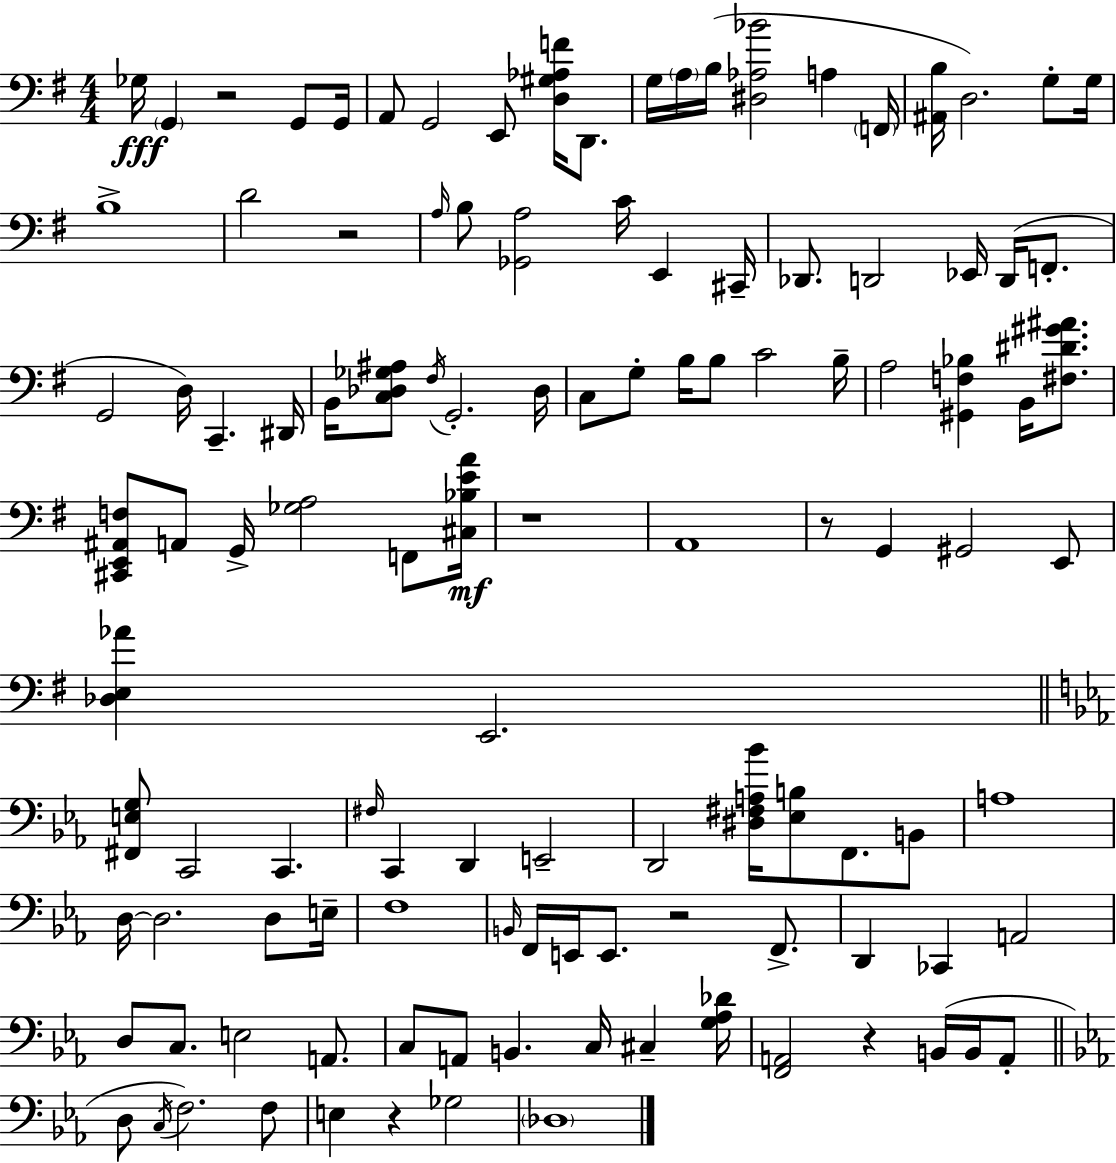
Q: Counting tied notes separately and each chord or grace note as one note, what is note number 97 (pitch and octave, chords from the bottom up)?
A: C3